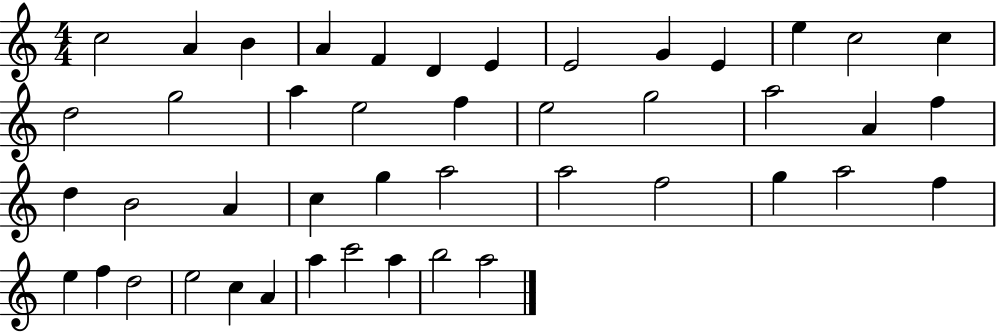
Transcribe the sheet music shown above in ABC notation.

X:1
T:
M:4/4
L:1/8
K:C
c4 A2 B2 | A2 F2 D2 E2 | E4 G2 E2 | e2 c4 c2 |
d4 g4 | a2 e4 f2 | e4 g4 | a4 A2 f2 |
d2 B4 A2 | c2 g2 a4 | a4 f4 | g2 a4 f2 |
e2 f2 d4 | e4 c2 A2 | a2 c'4 a2 | b4 a4 |]